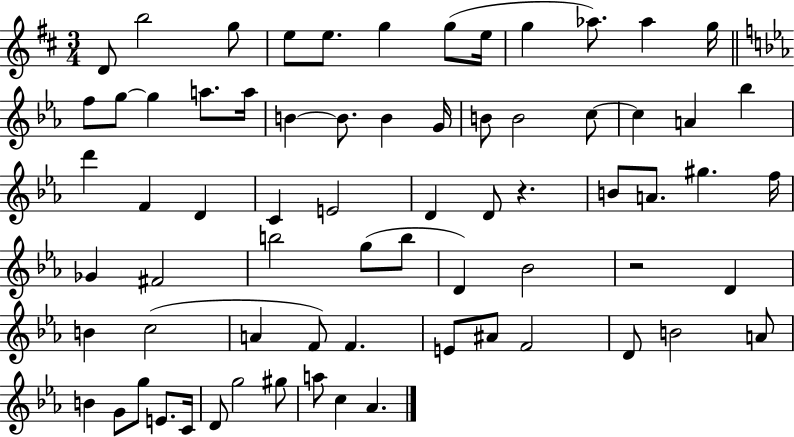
D4/e B5/h G5/e E5/e E5/e. G5/q G5/e E5/s G5/q Ab5/e. Ab5/q G5/s F5/e G5/e G5/q A5/e. A5/s B4/q B4/e. B4/q G4/s B4/e B4/h C5/e C5/q A4/q Bb5/q D6/q F4/q D4/q C4/q E4/h D4/q D4/e R/q. B4/e A4/e. G#5/q. F5/s Gb4/q F#4/h B5/h G5/e B5/e D4/q Bb4/h R/h D4/q B4/q C5/h A4/q F4/e F4/q. E4/e A#4/e F4/h D4/e B4/h A4/e B4/q G4/e G5/e E4/e. C4/s D4/e G5/h G#5/e A5/e C5/q Ab4/q.